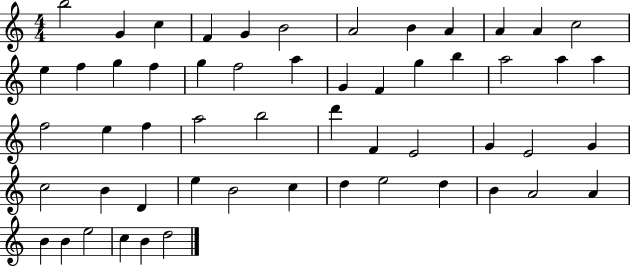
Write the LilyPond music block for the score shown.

{
  \clef treble
  \numericTimeSignature
  \time 4/4
  \key c \major
  b''2 g'4 c''4 | f'4 g'4 b'2 | a'2 b'4 a'4 | a'4 a'4 c''2 | \break e''4 f''4 g''4 f''4 | g''4 f''2 a''4 | g'4 f'4 g''4 b''4 | a''2 a''4 a''4 | \break f''2 e''4 f''4 | a''2 b''2 | d'''4 f'4 e'2 | g'4 e'2 g'4 | \break c''2 b'4 d'4 | e''4 b'2 c''4 | d''4 e''2 d''4 | b'4 a'2 a'4 | \break b'4 b'4 e''2 | c''4 b'4 d''2 | \bar "|."
}